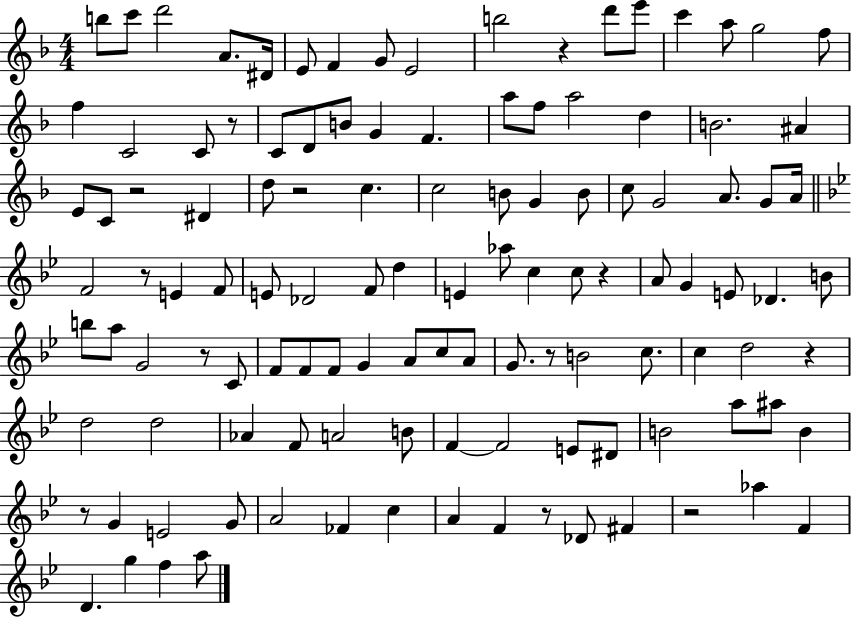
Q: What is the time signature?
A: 4/4